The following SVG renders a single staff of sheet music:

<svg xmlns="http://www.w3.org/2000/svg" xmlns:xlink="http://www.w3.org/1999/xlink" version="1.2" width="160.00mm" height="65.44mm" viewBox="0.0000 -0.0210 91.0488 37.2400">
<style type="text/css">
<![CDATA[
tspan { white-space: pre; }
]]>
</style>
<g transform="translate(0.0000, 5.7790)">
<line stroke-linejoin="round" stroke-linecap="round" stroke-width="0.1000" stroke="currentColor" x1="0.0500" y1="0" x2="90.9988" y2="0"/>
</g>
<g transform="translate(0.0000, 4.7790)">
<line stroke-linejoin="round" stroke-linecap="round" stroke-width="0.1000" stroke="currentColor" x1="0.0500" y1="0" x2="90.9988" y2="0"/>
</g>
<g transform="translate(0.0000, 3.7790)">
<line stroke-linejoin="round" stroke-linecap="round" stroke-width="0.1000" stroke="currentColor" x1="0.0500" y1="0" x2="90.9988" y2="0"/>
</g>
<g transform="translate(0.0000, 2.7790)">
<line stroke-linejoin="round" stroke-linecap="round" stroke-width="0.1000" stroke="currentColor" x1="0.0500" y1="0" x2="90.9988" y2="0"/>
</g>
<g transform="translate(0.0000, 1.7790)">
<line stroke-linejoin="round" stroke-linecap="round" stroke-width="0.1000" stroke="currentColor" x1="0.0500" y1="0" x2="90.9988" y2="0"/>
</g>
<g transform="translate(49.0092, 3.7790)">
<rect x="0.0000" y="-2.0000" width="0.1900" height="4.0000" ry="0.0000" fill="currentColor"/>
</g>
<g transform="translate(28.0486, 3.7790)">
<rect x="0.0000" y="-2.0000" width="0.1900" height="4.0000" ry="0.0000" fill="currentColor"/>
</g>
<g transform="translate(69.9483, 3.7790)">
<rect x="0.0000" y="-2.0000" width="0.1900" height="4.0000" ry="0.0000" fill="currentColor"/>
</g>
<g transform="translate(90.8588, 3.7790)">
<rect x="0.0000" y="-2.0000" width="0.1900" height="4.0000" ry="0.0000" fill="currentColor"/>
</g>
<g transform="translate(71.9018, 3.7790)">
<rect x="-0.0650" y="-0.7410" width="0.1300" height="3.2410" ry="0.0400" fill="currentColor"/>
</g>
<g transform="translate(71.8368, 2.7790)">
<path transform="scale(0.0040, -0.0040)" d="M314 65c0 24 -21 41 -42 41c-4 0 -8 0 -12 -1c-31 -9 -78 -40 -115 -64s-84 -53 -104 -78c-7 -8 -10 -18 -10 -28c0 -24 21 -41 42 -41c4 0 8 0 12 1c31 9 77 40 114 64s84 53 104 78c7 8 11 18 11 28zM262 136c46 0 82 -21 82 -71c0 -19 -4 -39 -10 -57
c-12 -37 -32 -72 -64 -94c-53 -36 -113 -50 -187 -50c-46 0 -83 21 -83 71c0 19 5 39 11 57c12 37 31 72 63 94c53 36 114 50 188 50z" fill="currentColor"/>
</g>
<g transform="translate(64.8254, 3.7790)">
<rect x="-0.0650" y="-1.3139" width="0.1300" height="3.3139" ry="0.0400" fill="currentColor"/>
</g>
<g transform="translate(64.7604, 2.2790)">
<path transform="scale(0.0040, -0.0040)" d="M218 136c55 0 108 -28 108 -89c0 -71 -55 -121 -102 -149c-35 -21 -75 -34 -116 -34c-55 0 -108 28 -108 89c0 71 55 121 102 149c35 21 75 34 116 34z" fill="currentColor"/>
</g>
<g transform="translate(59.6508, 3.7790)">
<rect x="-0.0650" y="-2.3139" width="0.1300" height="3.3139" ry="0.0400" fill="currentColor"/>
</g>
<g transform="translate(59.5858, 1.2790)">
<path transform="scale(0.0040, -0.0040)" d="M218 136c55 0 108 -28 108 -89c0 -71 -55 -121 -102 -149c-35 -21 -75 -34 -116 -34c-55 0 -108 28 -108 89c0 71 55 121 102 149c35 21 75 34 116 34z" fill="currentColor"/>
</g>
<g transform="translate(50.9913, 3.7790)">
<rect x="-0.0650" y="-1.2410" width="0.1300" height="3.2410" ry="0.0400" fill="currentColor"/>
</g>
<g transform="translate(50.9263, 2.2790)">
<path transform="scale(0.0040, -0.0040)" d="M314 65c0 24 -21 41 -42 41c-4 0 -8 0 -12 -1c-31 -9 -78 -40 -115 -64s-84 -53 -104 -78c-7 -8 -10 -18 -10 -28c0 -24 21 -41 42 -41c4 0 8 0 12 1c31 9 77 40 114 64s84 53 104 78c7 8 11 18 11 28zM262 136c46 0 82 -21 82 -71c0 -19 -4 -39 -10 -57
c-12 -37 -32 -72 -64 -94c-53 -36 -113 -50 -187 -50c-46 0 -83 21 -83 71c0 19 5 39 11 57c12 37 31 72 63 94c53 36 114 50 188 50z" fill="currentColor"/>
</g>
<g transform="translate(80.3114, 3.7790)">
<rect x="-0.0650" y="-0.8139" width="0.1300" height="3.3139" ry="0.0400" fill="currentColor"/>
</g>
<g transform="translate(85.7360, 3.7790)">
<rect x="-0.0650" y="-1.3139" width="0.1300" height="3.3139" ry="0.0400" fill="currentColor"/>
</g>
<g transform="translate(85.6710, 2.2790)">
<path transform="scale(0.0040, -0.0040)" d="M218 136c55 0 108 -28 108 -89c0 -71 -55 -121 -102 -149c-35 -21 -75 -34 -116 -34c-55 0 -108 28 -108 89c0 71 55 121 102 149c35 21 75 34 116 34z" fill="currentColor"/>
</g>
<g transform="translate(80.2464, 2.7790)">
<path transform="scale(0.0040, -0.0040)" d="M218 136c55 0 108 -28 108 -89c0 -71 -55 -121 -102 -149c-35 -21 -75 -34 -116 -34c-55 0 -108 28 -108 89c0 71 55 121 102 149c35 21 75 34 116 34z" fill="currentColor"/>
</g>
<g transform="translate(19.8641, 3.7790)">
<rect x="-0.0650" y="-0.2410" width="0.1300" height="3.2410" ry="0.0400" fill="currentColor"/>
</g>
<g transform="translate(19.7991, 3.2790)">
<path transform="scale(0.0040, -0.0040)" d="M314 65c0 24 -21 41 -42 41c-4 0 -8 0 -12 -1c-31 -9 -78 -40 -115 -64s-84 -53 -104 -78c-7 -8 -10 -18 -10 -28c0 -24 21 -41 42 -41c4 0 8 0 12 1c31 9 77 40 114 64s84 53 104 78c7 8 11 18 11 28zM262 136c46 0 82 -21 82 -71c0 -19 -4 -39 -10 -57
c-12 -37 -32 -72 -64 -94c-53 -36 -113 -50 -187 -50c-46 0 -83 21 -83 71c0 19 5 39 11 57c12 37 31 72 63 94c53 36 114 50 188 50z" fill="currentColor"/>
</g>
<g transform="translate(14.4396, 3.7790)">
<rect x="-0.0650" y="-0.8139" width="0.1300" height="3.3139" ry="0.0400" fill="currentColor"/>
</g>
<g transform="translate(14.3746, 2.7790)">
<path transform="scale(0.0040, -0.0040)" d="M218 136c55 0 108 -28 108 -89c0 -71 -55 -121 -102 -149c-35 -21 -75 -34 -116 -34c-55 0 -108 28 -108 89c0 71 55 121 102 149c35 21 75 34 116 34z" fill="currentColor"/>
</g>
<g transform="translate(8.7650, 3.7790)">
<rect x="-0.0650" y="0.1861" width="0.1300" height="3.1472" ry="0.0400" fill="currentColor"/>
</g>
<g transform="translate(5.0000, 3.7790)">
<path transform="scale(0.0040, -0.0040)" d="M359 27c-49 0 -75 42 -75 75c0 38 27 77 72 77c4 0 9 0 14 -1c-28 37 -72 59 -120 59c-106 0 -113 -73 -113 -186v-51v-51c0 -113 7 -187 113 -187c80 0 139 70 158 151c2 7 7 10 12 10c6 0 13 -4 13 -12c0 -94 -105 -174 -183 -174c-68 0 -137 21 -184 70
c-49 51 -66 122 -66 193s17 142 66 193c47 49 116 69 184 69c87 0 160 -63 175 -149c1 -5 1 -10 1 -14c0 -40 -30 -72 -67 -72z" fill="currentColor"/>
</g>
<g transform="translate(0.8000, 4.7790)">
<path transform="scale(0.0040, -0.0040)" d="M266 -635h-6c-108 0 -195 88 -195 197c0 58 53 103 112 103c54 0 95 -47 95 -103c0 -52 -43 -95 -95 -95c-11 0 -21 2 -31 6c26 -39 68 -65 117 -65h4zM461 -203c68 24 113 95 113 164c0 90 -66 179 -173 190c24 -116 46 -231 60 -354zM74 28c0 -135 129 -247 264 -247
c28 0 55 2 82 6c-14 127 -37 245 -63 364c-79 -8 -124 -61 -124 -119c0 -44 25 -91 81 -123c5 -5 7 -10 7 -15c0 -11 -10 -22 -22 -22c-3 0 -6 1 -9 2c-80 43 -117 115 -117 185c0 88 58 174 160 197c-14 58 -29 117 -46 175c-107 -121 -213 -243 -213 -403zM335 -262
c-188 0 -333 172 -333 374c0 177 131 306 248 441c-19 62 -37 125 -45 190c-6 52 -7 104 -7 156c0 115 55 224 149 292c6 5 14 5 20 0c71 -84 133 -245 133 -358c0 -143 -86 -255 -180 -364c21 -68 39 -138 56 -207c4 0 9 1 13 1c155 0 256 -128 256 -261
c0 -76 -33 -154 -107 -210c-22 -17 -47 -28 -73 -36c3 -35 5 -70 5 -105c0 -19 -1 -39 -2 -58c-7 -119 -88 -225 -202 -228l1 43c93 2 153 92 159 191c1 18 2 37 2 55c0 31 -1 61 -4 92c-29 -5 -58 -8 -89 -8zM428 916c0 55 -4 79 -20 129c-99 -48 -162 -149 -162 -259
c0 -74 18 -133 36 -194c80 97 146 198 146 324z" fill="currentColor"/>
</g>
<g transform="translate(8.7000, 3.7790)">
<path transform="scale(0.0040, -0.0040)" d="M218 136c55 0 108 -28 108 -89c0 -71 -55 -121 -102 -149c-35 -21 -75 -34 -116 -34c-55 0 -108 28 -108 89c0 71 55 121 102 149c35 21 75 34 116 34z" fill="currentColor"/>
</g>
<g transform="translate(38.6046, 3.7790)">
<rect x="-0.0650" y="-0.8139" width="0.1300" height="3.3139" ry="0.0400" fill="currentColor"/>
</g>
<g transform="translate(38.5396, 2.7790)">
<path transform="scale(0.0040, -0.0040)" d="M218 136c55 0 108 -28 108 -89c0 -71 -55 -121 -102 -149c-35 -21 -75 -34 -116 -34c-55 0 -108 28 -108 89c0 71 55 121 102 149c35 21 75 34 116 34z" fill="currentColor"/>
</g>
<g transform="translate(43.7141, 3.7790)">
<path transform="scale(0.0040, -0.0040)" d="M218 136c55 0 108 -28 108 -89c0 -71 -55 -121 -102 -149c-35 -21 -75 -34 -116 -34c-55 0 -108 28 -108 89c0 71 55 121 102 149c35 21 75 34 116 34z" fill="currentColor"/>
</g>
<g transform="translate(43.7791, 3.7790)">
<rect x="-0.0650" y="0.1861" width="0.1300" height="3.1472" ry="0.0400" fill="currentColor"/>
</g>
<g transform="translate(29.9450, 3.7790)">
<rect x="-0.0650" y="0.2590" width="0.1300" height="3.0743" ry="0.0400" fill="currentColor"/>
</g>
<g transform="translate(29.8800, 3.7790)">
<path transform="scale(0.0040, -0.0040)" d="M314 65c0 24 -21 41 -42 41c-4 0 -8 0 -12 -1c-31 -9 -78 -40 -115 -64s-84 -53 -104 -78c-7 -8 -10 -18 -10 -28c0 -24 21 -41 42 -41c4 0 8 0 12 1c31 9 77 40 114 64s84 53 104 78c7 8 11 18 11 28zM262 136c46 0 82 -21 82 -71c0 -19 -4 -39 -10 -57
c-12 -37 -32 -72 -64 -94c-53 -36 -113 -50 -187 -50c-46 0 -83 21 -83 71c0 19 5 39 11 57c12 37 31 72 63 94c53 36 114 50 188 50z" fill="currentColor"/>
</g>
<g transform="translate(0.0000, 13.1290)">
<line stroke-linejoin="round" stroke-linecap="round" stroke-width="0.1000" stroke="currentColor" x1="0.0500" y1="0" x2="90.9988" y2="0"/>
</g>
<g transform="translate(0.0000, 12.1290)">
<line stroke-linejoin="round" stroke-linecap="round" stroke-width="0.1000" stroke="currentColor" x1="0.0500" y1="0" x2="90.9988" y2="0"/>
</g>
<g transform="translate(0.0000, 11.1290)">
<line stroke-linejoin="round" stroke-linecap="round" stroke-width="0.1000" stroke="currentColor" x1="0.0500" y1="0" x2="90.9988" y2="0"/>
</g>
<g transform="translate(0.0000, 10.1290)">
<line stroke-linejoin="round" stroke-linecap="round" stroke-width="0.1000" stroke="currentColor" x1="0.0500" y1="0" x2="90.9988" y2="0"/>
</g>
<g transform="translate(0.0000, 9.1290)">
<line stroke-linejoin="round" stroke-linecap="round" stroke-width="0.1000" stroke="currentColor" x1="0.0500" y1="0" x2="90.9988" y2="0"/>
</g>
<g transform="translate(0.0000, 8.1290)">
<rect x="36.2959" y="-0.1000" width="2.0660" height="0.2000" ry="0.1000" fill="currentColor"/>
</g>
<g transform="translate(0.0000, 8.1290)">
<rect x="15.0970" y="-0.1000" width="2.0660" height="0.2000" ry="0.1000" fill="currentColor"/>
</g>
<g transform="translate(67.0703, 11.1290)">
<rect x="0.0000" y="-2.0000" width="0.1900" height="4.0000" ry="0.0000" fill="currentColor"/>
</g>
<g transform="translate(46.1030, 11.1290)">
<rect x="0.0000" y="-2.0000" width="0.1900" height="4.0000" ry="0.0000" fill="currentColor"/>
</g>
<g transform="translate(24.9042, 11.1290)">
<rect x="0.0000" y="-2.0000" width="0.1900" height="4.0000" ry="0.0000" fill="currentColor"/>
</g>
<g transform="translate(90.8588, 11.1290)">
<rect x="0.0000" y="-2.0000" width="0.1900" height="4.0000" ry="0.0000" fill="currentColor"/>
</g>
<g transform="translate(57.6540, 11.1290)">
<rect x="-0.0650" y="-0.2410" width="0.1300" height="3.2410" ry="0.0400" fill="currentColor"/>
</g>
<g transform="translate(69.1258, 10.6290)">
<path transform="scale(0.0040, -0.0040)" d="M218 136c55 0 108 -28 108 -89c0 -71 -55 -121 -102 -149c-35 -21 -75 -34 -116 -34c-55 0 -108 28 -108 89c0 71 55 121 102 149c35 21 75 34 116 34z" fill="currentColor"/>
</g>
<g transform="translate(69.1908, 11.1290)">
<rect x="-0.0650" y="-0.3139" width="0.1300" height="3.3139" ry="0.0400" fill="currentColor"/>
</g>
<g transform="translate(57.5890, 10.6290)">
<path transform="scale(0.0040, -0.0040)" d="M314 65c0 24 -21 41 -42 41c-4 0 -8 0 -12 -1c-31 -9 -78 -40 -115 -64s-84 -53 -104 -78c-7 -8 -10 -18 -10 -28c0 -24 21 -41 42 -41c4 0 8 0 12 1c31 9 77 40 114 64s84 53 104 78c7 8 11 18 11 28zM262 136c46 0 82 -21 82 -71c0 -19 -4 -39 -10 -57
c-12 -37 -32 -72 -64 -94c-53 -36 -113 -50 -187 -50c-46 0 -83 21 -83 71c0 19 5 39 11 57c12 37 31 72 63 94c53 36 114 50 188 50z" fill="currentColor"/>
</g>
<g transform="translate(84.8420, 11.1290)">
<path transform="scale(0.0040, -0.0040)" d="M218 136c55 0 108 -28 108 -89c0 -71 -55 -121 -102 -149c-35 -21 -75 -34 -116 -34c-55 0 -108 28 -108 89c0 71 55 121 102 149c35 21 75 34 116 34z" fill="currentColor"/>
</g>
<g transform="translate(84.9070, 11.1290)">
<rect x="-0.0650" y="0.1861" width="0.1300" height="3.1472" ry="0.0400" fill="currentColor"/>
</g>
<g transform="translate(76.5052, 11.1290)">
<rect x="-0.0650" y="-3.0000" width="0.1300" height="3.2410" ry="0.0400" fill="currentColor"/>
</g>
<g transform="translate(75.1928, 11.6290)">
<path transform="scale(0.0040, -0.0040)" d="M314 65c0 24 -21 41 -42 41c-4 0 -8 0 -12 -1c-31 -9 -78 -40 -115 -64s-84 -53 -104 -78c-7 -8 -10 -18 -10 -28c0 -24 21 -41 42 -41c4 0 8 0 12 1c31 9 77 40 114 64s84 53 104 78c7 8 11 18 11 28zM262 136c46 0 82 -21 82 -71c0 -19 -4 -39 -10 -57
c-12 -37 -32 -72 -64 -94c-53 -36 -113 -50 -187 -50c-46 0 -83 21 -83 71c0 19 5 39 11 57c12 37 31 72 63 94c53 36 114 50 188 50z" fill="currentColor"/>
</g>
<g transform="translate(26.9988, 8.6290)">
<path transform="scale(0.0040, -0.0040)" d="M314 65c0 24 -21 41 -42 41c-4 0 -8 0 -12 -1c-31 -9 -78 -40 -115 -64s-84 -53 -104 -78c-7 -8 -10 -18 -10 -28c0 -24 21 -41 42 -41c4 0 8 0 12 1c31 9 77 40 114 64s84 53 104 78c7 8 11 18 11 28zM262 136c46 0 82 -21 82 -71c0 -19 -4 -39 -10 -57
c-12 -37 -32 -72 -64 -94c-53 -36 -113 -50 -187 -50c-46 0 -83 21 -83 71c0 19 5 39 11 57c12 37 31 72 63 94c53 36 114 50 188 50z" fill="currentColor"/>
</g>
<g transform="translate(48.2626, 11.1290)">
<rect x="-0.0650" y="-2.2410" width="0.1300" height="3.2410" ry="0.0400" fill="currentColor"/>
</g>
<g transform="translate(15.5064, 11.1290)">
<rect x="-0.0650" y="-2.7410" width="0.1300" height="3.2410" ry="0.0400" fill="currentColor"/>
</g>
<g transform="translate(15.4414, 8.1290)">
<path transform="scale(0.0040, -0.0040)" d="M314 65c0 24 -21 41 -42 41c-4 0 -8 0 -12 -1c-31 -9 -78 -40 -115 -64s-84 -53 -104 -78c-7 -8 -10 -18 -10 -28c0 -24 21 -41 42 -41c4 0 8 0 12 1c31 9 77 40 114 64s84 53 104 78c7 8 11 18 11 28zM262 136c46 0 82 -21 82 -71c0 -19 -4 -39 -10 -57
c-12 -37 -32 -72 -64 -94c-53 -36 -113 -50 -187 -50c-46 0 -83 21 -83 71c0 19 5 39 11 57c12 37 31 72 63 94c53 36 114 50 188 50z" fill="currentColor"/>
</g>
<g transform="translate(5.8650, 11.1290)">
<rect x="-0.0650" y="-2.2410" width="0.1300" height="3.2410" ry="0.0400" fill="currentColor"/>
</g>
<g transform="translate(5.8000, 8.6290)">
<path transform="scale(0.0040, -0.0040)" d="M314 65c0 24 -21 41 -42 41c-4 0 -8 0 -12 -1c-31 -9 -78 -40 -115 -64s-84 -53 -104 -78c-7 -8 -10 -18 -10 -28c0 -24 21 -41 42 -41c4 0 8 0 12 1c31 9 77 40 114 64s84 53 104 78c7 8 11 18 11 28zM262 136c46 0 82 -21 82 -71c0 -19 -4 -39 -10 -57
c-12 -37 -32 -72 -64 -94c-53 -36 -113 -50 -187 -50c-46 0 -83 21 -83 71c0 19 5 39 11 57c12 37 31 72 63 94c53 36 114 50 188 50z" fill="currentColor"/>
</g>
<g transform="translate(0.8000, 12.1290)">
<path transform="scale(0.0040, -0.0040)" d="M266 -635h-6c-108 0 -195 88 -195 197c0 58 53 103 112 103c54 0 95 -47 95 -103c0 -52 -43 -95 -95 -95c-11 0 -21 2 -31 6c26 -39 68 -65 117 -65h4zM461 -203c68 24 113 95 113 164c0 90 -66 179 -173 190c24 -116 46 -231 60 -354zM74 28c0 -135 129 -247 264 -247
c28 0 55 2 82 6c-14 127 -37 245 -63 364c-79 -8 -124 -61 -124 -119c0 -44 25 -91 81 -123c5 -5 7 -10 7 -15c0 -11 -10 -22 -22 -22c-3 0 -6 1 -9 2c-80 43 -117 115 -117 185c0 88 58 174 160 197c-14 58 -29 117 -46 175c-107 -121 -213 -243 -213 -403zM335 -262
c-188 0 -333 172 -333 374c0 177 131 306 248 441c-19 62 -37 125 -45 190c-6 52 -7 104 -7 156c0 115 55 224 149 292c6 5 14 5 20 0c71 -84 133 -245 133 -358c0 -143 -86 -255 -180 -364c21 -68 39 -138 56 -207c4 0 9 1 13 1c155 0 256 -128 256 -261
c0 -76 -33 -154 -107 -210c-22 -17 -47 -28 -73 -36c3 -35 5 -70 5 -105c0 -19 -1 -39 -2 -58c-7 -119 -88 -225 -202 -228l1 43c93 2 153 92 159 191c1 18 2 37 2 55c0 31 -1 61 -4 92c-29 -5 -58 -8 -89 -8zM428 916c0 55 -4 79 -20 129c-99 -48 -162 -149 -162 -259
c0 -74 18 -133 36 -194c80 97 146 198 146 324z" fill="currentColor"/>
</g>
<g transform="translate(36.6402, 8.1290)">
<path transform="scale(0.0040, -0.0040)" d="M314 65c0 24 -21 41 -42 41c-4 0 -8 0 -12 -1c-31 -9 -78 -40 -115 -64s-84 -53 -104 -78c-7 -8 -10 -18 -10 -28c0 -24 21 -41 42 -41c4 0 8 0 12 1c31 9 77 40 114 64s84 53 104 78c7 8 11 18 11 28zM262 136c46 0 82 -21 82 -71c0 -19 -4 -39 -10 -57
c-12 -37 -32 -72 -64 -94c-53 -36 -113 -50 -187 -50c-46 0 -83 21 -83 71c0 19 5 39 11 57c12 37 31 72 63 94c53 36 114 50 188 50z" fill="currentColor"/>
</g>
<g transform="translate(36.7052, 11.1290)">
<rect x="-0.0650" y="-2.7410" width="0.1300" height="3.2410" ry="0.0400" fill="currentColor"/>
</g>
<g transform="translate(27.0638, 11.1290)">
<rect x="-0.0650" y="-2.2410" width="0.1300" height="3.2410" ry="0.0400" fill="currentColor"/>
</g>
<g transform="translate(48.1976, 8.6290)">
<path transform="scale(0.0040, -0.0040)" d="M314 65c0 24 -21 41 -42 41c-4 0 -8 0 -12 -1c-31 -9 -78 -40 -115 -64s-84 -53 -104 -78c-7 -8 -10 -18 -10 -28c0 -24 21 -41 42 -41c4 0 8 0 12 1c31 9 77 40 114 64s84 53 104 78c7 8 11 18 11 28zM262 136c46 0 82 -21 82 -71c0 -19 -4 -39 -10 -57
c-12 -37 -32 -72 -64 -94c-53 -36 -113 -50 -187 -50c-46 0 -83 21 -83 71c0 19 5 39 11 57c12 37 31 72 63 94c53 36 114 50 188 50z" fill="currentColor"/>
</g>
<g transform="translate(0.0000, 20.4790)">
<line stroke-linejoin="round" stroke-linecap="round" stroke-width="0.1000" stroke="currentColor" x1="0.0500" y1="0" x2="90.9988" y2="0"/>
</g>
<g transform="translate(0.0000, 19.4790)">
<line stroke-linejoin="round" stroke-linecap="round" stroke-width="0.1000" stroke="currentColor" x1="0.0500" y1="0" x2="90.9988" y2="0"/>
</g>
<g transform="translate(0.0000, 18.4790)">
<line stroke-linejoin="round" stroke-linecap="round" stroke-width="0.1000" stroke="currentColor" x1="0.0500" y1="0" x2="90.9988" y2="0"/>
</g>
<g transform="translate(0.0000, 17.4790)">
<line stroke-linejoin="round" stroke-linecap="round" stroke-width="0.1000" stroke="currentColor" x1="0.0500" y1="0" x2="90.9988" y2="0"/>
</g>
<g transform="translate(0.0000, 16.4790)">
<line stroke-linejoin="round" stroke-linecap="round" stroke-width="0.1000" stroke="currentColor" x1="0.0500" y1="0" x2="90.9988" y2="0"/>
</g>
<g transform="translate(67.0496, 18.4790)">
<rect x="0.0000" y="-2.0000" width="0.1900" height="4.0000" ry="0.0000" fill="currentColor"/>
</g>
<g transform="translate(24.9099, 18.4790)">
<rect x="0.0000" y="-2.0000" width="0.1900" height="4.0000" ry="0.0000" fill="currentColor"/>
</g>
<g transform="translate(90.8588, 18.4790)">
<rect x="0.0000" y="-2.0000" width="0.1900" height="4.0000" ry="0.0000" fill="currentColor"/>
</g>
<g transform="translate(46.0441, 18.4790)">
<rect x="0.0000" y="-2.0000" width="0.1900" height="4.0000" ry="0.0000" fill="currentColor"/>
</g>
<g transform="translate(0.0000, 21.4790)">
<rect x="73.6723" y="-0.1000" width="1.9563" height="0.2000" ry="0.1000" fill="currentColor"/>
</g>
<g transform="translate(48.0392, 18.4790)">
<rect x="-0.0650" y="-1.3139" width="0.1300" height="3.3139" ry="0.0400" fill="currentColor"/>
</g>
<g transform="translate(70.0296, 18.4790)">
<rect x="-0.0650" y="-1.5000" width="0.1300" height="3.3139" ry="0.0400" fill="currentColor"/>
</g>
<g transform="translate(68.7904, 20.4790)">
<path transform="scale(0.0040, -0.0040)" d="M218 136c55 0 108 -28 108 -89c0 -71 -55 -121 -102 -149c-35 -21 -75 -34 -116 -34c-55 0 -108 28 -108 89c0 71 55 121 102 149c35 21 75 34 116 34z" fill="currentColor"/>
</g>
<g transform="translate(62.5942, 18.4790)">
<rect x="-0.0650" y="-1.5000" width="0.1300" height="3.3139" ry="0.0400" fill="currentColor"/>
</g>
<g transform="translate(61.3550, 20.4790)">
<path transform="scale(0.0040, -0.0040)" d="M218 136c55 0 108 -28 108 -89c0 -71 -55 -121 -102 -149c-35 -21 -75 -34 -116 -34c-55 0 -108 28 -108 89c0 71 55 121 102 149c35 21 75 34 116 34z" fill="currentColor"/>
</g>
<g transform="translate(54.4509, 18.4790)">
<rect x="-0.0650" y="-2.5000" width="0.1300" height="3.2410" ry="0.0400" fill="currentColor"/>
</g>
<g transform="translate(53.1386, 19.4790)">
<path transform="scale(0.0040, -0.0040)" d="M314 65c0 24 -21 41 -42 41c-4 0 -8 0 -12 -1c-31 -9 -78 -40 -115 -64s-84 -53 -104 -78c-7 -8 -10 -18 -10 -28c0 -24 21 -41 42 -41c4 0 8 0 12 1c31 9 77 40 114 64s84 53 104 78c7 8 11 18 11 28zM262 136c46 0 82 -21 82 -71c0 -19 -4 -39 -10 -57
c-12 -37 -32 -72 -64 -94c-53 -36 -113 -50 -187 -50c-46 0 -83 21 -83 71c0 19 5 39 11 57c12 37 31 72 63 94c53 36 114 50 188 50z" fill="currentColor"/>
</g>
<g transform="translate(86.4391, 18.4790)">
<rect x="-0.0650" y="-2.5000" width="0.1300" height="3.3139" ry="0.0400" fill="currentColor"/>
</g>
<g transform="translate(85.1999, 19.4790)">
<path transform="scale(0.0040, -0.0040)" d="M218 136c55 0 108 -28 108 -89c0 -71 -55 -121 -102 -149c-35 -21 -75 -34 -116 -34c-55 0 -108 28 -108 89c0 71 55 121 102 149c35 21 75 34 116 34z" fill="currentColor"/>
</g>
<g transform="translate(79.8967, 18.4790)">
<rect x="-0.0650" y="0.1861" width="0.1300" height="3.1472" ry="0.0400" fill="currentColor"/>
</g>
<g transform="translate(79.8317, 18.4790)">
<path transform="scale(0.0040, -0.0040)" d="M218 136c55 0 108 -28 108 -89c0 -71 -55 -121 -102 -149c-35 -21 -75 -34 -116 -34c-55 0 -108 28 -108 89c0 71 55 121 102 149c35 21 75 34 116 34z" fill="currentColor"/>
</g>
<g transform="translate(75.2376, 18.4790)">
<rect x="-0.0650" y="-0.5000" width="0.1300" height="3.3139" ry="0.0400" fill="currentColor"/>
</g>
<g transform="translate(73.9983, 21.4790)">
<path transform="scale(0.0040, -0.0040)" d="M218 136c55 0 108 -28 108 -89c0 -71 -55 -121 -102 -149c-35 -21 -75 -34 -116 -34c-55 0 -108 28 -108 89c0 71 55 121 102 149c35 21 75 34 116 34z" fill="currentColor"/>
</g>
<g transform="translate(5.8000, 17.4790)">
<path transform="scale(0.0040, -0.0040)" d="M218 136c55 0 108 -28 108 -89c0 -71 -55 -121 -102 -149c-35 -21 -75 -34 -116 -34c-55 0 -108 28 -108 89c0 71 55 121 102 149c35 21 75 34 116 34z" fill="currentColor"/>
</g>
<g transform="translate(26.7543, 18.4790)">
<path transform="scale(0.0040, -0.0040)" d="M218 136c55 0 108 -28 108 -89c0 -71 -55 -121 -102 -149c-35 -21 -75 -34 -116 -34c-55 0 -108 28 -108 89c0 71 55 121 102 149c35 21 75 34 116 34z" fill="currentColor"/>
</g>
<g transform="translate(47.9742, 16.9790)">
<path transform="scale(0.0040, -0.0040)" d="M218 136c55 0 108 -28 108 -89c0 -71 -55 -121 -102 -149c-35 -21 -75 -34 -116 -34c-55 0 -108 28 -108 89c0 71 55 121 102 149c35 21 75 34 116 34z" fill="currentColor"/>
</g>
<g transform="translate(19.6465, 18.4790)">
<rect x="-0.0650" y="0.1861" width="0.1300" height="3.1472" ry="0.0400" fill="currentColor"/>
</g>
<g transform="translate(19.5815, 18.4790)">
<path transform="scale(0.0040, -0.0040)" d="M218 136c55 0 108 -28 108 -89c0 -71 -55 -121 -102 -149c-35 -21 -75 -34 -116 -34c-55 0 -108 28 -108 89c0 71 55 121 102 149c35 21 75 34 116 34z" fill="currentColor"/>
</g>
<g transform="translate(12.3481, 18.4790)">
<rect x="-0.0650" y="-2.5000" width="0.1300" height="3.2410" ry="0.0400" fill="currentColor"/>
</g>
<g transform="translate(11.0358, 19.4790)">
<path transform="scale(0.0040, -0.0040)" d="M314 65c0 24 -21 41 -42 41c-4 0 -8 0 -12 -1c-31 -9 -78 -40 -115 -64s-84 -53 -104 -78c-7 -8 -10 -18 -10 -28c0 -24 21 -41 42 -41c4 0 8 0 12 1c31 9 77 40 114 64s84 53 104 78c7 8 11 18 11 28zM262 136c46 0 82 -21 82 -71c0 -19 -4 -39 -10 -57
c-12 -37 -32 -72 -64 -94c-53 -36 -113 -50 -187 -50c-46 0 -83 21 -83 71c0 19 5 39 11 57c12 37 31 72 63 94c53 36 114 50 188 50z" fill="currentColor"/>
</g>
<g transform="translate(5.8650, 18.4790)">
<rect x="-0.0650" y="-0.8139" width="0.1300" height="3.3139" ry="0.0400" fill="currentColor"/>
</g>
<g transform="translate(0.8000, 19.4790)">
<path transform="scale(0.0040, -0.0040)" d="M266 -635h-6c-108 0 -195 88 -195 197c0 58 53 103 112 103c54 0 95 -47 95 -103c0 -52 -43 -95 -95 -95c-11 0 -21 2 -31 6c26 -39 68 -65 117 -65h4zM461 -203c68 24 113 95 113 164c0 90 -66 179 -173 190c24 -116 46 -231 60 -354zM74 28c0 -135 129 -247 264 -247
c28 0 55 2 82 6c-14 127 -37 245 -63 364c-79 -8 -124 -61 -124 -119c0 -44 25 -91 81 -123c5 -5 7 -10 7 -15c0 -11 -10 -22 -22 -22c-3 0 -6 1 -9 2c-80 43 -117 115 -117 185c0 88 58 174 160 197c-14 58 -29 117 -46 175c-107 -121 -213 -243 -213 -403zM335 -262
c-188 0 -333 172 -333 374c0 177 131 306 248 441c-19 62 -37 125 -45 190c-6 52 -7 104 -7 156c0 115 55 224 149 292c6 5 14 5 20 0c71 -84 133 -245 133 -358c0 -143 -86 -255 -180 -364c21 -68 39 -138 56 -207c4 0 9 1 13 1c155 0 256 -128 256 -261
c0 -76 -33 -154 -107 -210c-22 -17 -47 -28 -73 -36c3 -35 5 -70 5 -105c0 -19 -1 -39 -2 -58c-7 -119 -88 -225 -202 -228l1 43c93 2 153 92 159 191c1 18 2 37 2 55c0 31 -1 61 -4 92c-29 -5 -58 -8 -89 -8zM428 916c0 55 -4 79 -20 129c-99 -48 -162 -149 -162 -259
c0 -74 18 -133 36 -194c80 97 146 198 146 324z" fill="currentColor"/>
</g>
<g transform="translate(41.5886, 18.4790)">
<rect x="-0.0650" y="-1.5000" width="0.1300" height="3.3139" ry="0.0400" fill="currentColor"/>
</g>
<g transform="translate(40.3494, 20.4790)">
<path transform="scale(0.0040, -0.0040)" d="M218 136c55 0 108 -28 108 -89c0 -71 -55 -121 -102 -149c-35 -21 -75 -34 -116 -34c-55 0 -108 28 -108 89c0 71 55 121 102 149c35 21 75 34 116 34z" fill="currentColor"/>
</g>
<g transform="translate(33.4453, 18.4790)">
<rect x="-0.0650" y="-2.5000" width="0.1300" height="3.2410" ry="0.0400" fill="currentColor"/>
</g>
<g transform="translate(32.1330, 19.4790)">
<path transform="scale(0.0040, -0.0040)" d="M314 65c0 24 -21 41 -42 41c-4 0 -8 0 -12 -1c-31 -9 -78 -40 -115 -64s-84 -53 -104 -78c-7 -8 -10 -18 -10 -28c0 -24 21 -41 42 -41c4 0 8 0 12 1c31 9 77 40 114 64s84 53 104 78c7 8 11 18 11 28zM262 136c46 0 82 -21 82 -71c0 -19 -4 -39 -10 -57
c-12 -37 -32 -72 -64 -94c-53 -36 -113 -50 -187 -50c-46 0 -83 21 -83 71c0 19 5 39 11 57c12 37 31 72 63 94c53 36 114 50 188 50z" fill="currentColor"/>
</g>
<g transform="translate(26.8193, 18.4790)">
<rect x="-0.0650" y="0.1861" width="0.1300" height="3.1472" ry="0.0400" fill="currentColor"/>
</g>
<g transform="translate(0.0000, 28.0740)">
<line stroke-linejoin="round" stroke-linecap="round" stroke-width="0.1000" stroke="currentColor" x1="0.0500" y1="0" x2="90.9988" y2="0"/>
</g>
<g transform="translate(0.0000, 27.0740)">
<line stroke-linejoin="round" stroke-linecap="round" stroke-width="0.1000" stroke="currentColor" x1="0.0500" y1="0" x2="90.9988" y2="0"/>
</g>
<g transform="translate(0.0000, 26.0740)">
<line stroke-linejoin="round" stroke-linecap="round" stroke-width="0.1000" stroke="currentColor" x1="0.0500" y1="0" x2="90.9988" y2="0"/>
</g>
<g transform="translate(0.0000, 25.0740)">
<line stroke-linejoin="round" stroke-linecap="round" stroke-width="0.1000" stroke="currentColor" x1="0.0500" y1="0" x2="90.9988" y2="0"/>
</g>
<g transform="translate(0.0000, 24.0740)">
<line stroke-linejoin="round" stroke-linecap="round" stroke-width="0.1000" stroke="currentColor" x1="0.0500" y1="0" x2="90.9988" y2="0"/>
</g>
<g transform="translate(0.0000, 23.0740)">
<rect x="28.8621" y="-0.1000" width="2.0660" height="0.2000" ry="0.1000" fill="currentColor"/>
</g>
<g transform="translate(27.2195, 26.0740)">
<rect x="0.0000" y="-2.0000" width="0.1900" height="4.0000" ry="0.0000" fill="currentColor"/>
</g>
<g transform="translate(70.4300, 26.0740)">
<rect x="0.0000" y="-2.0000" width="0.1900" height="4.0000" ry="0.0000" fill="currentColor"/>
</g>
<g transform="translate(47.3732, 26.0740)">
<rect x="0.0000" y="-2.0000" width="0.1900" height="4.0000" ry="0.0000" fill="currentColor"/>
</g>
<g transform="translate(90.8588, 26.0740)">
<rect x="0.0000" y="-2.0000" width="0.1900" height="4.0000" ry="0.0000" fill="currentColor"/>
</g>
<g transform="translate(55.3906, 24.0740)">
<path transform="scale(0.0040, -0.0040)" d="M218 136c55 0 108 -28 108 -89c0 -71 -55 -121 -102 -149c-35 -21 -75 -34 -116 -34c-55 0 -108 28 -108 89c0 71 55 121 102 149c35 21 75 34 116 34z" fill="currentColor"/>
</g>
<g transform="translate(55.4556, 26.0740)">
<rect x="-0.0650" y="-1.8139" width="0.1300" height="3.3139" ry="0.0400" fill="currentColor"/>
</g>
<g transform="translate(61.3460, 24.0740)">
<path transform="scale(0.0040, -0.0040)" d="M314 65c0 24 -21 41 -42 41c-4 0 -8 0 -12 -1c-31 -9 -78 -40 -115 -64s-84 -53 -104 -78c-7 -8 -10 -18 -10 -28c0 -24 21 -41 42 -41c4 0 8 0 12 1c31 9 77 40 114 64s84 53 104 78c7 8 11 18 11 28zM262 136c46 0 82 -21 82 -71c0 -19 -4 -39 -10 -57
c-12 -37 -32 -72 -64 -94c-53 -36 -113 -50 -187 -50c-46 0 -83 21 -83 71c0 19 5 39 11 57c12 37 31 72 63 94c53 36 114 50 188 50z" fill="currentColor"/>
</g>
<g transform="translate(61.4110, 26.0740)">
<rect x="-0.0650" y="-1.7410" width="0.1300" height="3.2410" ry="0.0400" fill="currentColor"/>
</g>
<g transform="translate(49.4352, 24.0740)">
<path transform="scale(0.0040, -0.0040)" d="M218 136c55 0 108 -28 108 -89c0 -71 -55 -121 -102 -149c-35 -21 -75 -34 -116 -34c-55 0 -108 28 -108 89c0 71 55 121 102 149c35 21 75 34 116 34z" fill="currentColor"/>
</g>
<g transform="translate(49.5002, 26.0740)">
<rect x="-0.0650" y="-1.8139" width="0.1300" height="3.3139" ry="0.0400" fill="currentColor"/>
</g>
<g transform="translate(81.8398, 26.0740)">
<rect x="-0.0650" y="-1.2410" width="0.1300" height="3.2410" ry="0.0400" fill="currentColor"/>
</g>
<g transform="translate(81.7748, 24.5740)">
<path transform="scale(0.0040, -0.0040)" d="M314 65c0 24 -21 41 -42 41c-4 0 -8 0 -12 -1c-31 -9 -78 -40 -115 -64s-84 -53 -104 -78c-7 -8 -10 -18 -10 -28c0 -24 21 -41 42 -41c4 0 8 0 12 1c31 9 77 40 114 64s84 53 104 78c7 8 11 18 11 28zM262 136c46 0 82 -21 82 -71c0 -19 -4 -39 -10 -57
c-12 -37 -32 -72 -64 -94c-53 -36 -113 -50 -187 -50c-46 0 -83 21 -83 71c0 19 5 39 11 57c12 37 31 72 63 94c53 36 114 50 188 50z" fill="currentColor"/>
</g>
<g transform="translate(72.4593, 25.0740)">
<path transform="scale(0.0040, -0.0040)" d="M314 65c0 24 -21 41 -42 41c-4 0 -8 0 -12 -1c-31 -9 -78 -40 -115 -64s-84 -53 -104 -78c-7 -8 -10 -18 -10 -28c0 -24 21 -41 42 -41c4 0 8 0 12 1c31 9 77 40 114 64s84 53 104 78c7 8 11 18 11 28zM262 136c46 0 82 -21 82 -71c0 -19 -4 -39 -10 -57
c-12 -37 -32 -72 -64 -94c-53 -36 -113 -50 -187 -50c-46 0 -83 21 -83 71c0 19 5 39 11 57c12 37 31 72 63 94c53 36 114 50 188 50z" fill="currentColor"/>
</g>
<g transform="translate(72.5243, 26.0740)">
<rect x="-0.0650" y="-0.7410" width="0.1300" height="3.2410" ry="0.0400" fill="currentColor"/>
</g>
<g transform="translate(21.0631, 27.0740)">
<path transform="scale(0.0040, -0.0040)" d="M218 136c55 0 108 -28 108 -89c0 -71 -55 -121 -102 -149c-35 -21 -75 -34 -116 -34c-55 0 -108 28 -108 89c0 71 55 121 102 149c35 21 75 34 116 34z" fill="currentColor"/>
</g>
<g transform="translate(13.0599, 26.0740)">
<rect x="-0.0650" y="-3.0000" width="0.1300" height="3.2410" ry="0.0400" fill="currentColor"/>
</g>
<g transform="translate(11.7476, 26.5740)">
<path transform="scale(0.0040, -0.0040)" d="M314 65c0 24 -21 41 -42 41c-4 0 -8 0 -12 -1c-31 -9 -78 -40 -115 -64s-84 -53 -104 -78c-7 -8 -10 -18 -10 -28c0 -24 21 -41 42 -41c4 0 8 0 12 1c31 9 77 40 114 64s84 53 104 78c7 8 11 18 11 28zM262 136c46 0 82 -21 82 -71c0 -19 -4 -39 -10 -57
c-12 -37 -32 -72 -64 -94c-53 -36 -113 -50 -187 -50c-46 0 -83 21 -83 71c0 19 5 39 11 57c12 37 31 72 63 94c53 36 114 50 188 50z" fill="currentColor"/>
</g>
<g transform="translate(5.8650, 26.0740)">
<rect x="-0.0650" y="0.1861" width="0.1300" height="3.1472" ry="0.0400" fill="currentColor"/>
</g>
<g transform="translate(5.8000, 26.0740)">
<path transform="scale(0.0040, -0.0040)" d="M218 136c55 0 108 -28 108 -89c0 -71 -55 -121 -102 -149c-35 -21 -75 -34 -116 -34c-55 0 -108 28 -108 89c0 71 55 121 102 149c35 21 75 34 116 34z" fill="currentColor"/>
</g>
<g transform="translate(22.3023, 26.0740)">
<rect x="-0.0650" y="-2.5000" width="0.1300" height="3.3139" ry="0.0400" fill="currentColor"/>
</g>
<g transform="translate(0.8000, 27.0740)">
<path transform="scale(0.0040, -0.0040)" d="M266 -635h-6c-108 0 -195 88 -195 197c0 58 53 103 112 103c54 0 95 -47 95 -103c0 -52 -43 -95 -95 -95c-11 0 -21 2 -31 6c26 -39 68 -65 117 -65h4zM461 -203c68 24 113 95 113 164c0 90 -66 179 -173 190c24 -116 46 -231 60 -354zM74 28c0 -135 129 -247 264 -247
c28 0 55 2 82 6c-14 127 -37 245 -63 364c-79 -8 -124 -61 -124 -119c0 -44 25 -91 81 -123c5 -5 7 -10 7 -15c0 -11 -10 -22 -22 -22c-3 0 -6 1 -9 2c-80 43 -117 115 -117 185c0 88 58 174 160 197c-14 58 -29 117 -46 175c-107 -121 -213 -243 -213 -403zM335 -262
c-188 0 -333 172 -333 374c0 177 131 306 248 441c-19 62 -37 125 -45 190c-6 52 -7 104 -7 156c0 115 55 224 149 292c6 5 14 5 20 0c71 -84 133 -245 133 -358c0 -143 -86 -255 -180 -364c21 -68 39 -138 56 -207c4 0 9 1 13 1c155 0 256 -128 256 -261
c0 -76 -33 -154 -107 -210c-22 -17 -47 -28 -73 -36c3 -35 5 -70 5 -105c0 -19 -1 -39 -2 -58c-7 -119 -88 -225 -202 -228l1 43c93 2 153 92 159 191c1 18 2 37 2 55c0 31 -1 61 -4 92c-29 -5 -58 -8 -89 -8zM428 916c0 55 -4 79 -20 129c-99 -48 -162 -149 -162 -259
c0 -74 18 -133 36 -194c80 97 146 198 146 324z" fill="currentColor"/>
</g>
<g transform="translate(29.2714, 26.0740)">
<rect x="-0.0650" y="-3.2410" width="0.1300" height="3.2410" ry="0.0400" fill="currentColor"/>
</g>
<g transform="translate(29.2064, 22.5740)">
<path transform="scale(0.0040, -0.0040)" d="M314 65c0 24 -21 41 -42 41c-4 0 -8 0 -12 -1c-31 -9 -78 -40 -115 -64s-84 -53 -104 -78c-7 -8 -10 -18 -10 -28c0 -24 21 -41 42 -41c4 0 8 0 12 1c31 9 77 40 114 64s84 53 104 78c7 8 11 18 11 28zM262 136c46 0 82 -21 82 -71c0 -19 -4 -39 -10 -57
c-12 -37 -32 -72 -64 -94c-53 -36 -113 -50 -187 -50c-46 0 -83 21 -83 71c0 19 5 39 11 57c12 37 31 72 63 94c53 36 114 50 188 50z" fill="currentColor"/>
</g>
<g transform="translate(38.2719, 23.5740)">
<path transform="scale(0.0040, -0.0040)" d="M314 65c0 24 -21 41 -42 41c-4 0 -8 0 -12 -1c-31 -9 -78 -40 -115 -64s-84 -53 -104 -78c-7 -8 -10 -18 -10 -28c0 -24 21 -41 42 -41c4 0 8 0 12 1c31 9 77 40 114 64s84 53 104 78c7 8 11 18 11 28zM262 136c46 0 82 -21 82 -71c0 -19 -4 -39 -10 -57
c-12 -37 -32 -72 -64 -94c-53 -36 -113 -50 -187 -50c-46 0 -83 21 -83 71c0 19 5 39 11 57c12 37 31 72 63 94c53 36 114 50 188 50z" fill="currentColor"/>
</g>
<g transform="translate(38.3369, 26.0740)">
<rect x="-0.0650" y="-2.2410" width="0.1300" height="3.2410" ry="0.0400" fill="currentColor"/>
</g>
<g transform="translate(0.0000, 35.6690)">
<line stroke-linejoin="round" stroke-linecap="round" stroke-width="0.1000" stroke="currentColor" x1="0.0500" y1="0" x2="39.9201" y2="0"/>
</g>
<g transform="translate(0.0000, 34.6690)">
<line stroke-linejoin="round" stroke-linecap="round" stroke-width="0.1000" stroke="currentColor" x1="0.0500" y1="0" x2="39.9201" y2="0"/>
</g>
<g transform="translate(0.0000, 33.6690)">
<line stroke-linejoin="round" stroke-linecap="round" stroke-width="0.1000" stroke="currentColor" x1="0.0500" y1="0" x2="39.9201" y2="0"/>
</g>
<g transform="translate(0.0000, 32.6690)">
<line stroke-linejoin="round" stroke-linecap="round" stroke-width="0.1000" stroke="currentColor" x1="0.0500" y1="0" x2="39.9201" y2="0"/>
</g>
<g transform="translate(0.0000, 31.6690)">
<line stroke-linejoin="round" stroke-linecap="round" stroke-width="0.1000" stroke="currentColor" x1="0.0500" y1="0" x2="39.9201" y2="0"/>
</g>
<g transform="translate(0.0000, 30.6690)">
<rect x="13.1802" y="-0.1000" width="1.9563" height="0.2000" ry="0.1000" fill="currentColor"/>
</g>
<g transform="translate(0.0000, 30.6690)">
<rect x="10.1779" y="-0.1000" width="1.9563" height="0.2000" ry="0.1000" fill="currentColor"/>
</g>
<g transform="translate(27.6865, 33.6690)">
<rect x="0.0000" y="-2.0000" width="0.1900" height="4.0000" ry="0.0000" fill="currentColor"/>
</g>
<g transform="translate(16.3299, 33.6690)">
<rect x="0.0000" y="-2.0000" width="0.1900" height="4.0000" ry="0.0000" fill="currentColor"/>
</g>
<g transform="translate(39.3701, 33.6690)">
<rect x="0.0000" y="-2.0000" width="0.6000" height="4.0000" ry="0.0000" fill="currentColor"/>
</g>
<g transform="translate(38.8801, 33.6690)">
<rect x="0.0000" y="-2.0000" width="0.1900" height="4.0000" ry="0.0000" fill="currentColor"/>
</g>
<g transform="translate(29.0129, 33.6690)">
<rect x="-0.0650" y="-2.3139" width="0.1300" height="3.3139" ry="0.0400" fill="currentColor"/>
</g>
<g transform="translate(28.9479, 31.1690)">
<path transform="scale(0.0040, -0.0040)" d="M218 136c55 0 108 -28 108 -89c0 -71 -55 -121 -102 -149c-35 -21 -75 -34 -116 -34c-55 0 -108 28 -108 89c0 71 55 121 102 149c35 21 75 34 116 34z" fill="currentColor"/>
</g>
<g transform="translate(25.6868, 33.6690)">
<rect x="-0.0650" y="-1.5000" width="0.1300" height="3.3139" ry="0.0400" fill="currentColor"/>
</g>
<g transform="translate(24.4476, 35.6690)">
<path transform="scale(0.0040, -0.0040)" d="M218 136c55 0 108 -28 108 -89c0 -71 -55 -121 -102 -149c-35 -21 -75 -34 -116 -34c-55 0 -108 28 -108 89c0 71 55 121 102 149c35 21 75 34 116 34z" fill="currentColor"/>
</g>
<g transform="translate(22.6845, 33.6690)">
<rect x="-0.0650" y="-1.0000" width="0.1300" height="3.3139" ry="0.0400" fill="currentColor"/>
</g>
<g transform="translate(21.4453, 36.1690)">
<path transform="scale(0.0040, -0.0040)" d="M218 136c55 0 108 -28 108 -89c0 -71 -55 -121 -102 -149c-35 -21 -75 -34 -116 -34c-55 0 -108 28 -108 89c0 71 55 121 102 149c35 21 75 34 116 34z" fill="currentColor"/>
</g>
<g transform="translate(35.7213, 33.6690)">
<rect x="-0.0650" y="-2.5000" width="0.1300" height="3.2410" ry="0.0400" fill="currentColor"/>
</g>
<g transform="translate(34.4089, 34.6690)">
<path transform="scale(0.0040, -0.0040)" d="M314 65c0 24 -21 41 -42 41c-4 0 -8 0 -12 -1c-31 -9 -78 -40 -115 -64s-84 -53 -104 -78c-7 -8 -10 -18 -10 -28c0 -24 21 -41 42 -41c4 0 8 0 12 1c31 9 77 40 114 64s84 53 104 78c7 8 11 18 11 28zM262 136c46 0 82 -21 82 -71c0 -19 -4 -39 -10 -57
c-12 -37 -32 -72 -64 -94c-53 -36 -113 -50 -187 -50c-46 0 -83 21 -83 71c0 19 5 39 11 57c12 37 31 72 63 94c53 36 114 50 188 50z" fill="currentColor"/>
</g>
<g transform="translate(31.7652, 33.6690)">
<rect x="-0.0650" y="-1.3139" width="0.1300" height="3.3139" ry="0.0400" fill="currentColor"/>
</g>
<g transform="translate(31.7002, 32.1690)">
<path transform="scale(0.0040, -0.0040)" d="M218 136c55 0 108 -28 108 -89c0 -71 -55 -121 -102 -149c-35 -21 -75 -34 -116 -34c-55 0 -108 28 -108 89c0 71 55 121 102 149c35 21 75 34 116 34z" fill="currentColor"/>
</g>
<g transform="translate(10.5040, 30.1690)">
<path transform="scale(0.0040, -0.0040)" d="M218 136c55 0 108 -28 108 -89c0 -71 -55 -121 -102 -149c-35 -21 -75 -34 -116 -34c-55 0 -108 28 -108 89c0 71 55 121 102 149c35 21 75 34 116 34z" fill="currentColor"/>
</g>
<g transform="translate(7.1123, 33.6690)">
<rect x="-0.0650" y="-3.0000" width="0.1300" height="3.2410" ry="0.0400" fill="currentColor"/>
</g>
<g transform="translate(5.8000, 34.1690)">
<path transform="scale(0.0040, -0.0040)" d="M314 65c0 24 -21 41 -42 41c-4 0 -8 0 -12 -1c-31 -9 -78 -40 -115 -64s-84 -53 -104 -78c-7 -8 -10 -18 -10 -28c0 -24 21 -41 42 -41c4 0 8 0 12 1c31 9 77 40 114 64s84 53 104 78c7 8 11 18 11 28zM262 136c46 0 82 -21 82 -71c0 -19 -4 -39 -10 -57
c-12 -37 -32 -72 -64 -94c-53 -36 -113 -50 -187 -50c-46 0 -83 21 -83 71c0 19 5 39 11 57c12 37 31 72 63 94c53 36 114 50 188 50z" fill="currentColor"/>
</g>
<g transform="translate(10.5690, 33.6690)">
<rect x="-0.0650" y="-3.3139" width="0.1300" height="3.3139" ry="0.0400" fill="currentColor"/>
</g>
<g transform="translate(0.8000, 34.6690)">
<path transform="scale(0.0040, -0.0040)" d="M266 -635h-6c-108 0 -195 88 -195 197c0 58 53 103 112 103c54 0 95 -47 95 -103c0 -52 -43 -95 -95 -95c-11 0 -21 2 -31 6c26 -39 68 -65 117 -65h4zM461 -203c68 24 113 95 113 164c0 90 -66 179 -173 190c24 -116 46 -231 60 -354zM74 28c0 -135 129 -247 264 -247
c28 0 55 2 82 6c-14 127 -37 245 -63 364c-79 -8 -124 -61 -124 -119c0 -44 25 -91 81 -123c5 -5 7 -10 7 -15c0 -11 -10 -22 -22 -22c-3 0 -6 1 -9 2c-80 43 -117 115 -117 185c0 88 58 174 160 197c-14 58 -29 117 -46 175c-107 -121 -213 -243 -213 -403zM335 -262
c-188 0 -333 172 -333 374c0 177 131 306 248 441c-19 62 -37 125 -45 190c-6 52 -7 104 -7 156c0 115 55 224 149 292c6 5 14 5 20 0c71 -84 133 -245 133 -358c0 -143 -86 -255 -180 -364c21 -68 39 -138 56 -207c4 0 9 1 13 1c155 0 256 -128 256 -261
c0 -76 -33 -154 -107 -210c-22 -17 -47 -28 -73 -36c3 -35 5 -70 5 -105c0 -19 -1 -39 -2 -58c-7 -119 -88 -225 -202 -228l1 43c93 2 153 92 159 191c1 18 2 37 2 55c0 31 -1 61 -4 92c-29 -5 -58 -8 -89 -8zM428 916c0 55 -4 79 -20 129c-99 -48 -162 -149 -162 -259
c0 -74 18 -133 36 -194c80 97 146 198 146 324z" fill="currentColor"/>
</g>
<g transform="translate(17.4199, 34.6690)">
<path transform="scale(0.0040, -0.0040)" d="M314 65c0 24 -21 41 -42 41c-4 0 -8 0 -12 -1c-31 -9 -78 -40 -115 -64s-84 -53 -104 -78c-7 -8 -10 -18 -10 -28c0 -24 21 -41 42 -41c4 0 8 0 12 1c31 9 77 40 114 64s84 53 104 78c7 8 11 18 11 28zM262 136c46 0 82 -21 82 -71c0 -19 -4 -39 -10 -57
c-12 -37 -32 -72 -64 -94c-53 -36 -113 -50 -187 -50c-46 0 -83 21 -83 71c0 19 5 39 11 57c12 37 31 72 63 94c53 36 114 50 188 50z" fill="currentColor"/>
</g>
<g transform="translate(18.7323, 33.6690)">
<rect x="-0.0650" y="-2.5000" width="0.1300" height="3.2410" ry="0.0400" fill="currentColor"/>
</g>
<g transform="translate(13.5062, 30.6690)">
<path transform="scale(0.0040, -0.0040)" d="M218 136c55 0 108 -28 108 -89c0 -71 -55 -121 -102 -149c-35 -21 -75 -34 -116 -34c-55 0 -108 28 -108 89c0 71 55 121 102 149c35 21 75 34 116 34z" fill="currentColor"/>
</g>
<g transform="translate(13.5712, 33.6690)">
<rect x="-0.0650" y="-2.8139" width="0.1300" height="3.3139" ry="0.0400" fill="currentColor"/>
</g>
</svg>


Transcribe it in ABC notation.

X:1
T:
M:C
L:1/8
K:C
B2 d2 c4 | B4 d2 B2 | e4 g2 e2 | d4 d2 e2 |
g4 a4 | g4 a4 | g4 c4 | c2 A4 B2 |
d2 G4 B2 | B2 G4 E2 | e2 G4 E2 | E2 C2 B2 G2 |
B2 A4 G2 | b4 g4 | f2 f2 f4 | d4 e4 |
A4 b2 a2 | G4 D2 E2 | g2 e2 G4 |]